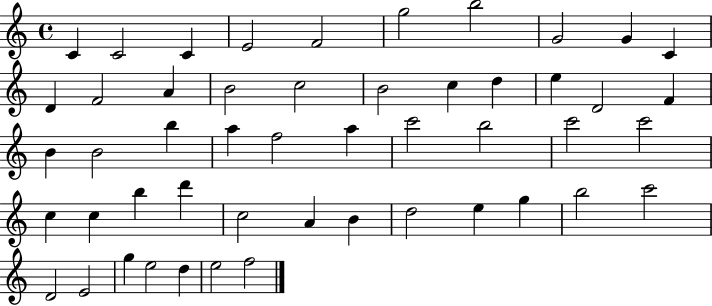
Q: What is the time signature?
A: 4/4